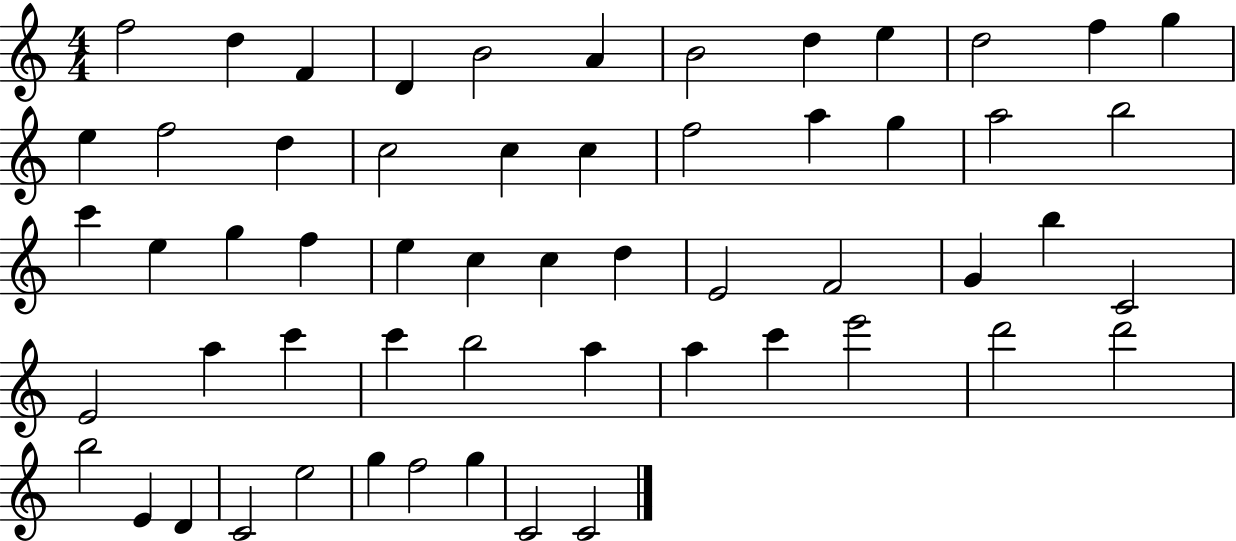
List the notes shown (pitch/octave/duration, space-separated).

F5/h D5/q F4/q D4/q B4/h A4/q B4/h D5/q E5/q D5/h F5/q G5/q E5/q F5/h D5/q C5/h C5/q C5/q F5/h A5/q G5/q A5/h B5/h C6/q E5/q G5/q F5/q E5/q C5/q C5/q D5/q E4/h F4/h G4/q B5/q C4/h E4/h A5/q C6/q C6/q B5/h A5/q A5/q C6/q E6/h D6/h D6/h B5/h E4/q D4/q C4/h E5/h G5/q F5/h G5/q C4/h C4/h